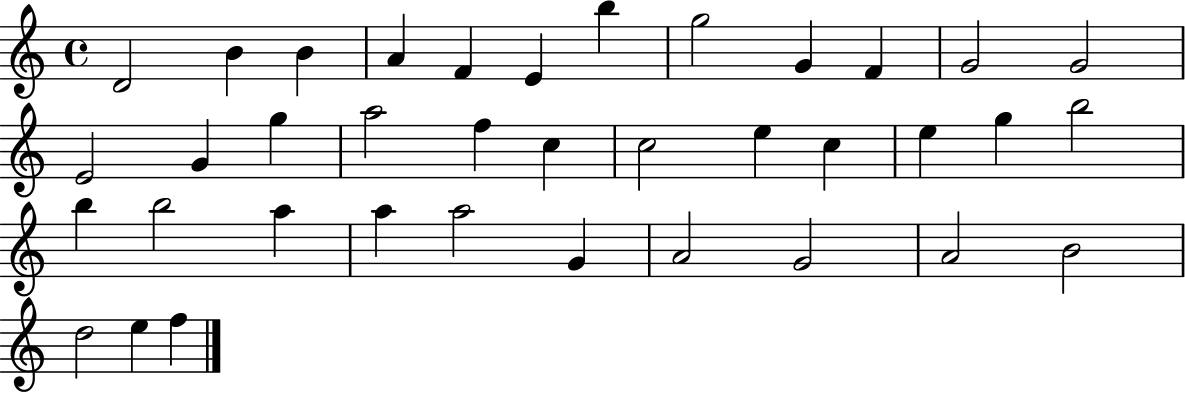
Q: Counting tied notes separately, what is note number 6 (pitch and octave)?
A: E4